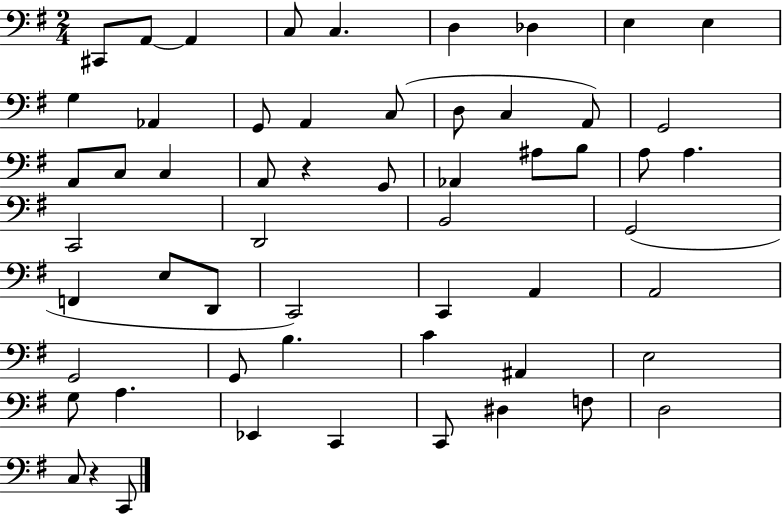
{
  \clef bass
  \numericTimeSignature
  \time 2/4
  \key g \major
  cis,8 a,8~ a,4 | c8 c4. | d4 des4 | e4 e4 | \break g4 aes,4 | g,8 a,4 c8( | d8 c4 a,8) | g,2 | \break a,8 c8 c4 | a,8 r4 g,8 | aes,4 ais8 b8 | a8 a4. | \break c,2 | d,2 | b,2 | g,2( | \break f,4 e8 d,8 | c,2) | c,4 a,4 | a,2 | \break g,2 | g,8 b4. | c'4 ais,4 | e2 | \break g8 a4. | ees,4 c,4 | c,8 dis4 f8 | d2 | \break c8 r4 c,8 | \bar "|."
}